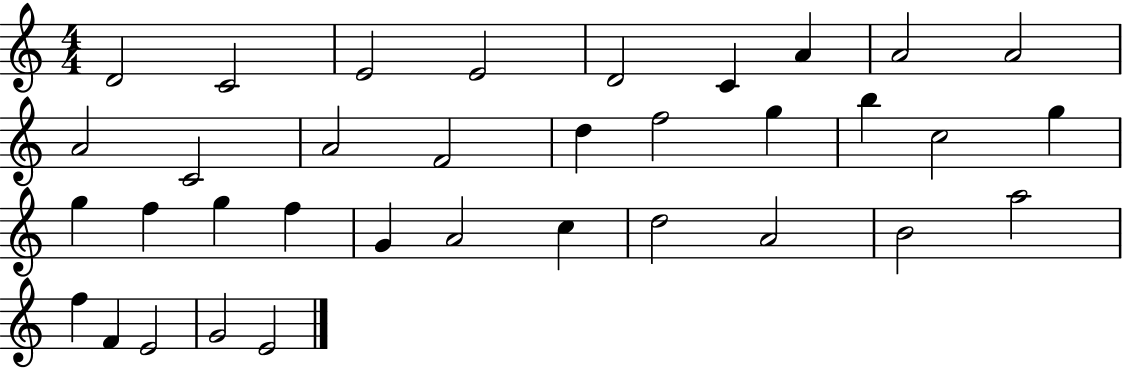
X:1
T:
M:4/4
L:1/8
K:C
D4 C4 | E4 E4 | D4 C2 A2 | A4 A4 |
A4 C4 | A4 F4 | d2 f4 g2 | b2 c4 g2 |
g2 f2 g2 f2 | G2 A4 c2 | d4 A4 | B4 a4 |
f2 F2 E4 | G4 E4 |]